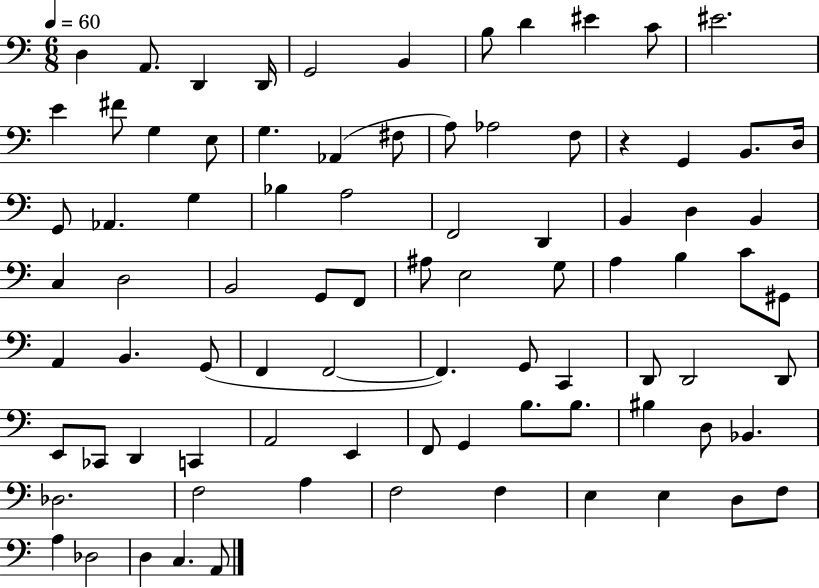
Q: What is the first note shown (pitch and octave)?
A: D3